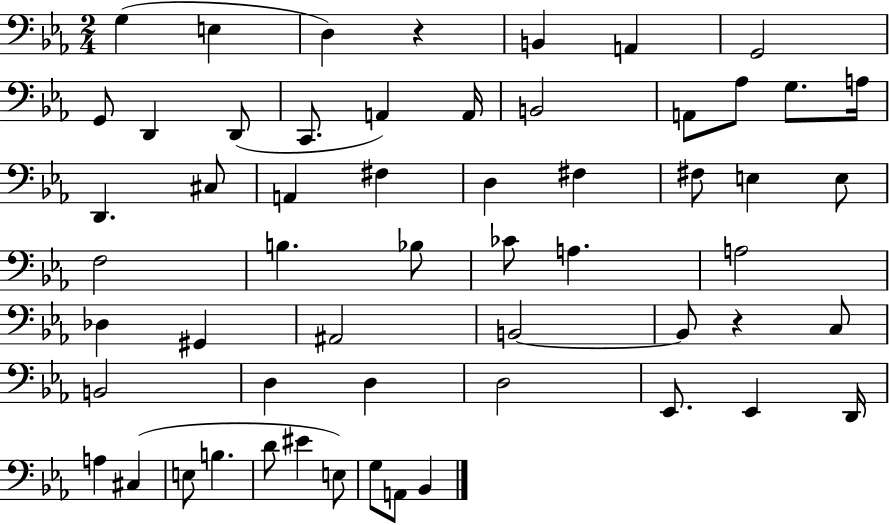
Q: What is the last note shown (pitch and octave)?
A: Bb2